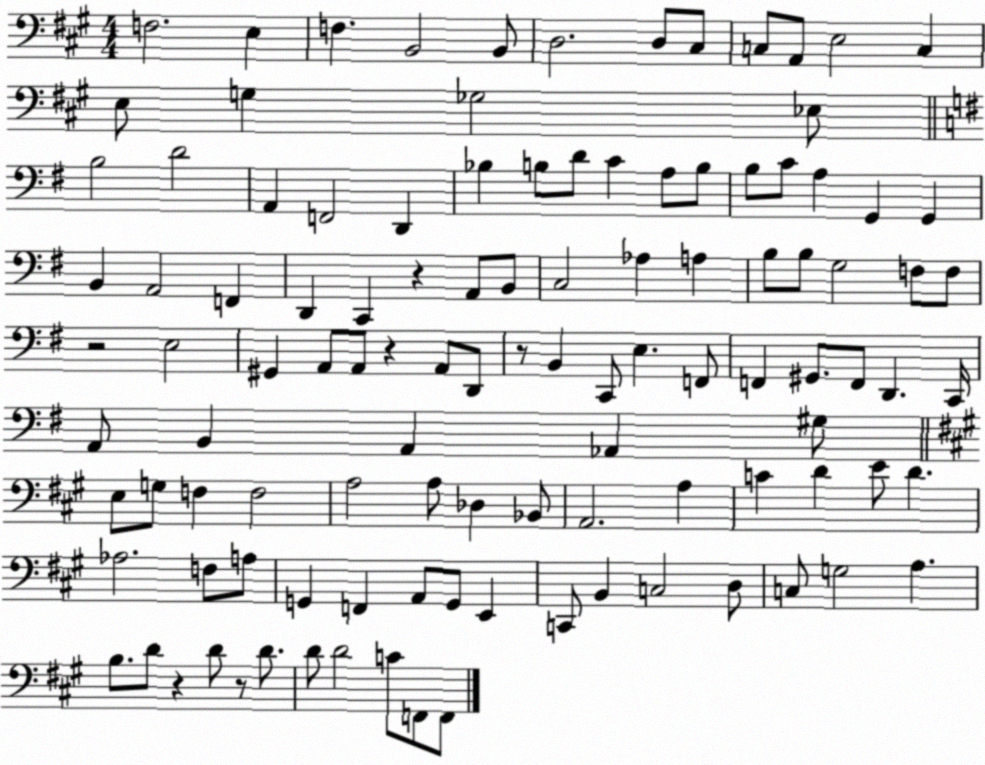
X:1
T:
M:4/4
L:1/8
K:A clef=bass
=F,6 E,2 | =F,3 B,,4 B,, | D,6 D, C, | =C, A,, E,4 =C,2 |
E, =G,2 _G,4 _E, ||
K:G clef=bass
B,4 D4 | A,,2 =F,,4 D,,2 | _B,2 =B, D C2 A, =B, | B, C A,2 G,,2 G,,2 |
B,,2 A,,4 =F,,2 | D,,2 C,,2 z2 A,, B,, | C,4 _A,2 =A,2 | B, B, G,4 =F, =F, |
z4 E,4 | ^G,,2 A,, A,, z2 A,, D,, | z B,,2 C,, E,3 =F,, | =F,,2 ^G,,3/2 =F,, D,,3 C,,/2 |
A,, B,,2 A,,2 _A,,2 ^G, ||
K:A clef=bass
E, =G, =F,2 =F,4 | A,4 A, _D,2 _B,, | A,,6 A,2 | =C2 D2 E D3 |
_A,6 =F, =A, | =G,,2 =F,,2 A,, =G,, E,,2 | =C,, B,,2 =C,4 D, | =C, =G,4 A,3 |
B,3/2 D z2 D z D3/2 | D D4 =C =F,, =F,, |]